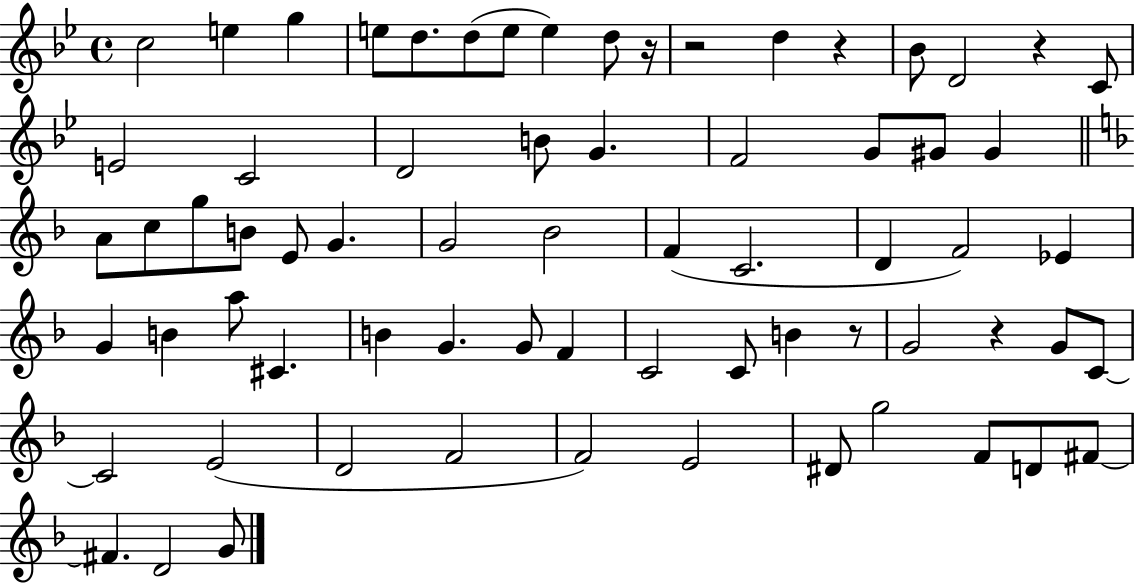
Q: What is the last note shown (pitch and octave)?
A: G4